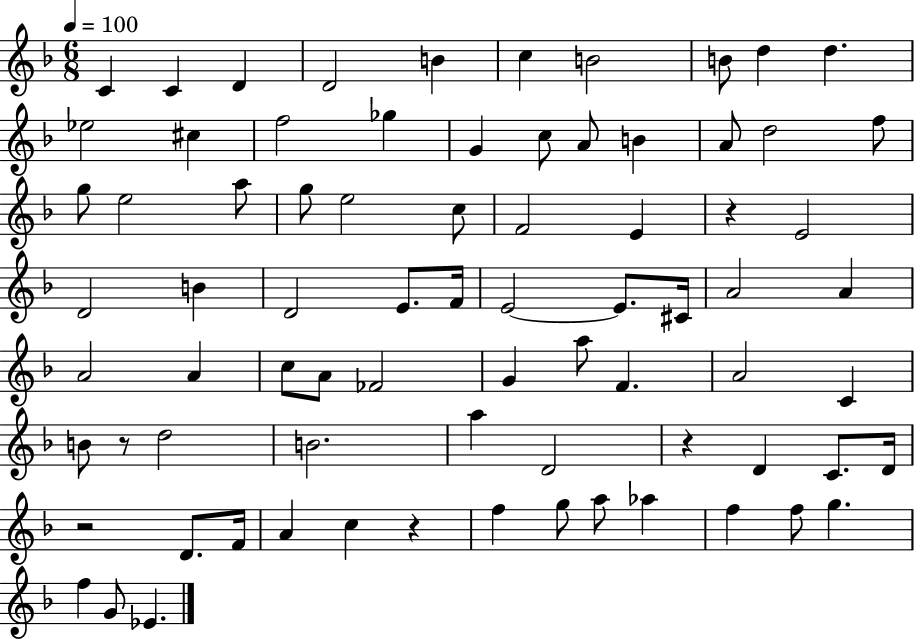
C4/q C4/q D4/q D4/h B4/q C5/q B4/h B4/e D5/q D5/q. Eb5/h C#5/q F5/h Gb5/q G4/q C5/e A4/e B4/q A4/e D5/h F5/e G5/e E5/h A5/e G5/e E5/h C5/e F4/h E4/q R/q E4/h D4/h B4/q D4/h E4/e. F4/s E4/h E4/e. C#4/s A4/h A4/q A4/h A4/q C5/e A4/e Fb4/h G4/q A5/e F4/q. A4/h C4/q B4/e R/e D5/h B4/h. A5/q D4/h R/q D4/q C4/e. D4/s R/h D4/e. F4/s A4/q C5/q R/q F5/q G5/e A5/e Ab5/q F5/q F5/e G5/q. F5/q G4/e Eb4/q.